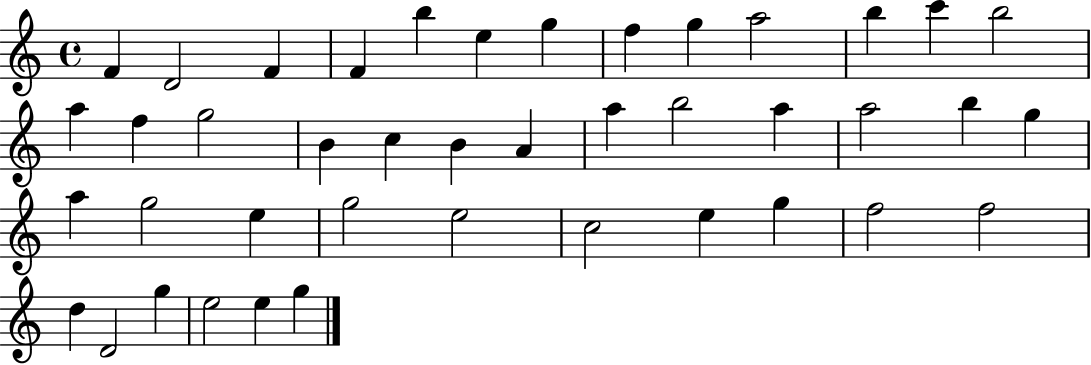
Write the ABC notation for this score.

X:1
T:
M:C
L:1/8
K:C
F2 D4 F2 | F2 b2 e2 g2 | f2 g2 a4 | b2 c'2 b4 |
a2 f2 g4 | B2 c2 B2 A2 | a2 b4 a2 | a4 b2 g2 |
a2 g4 e2 | g4 e4 | c4 e2 g2 | f4 f4 |
d2 D4 g2 | e4 e2 g2 |]